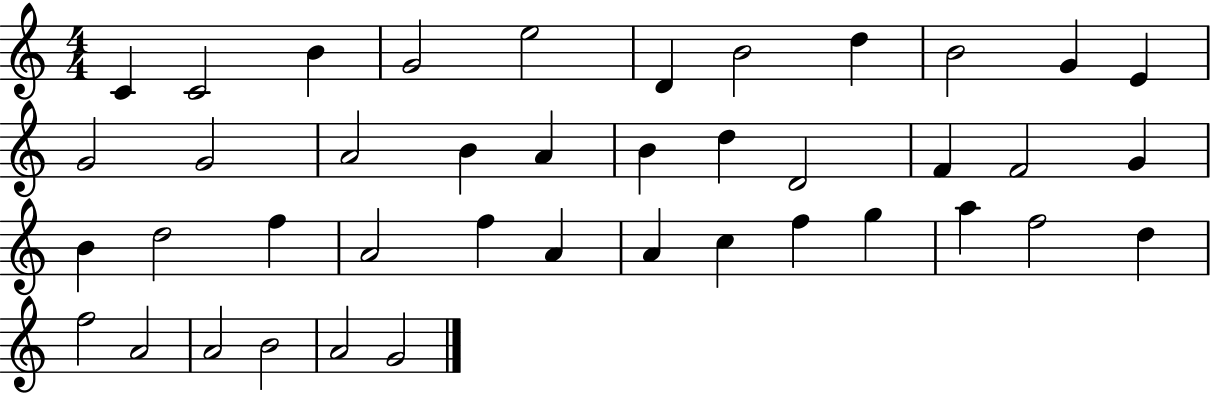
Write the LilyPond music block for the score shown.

{
  \clef treble
  \numericTimeSignature
  \time 4/4
  \key c \major
  c'4 c'2 b'4 | g'2 e''2 | d'4 b'2 d''4 | b'2 g'4 e'4 | \break g'2 g'2 | a'2 b'4 a'4 | b'4 d''4 d'2 | f'4 f'2 g'4 | \break b'4 d''2 f''4 | a'2 f''4 a'4 | a'4 c''4 f''4 g''4 | a''4 f''2 d''4 | \break f''2 a'2 | a'2 b'2 | a'2 g'2 | \bar "|."
}